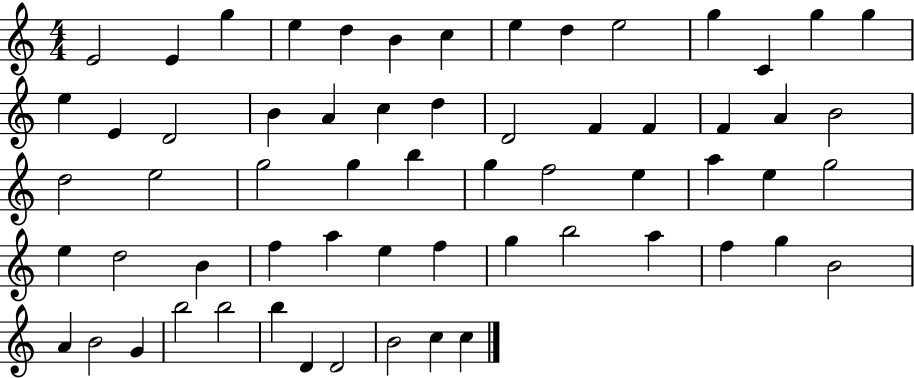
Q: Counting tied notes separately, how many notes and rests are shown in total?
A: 62